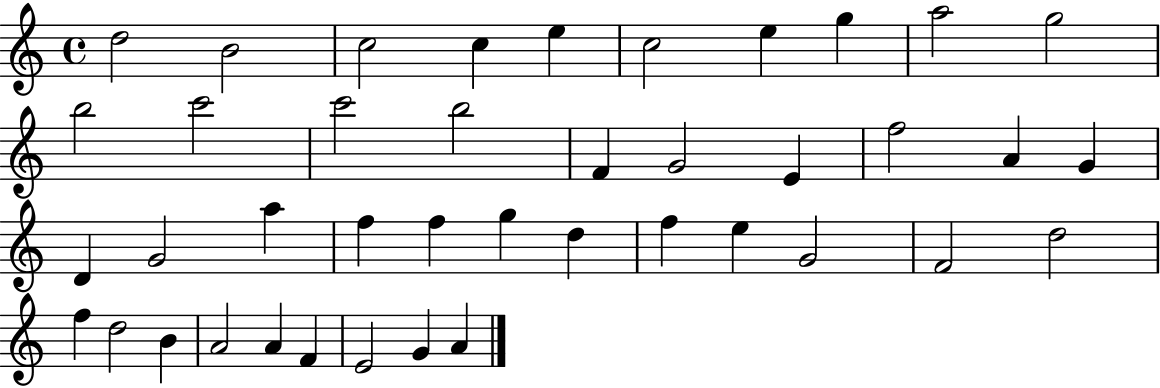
{
  \clef treble
  \time 4/4
  \defaultTimeSignature
  \key c \major
  d''2 b'2 | c''2 c''4 e''4 | c''2 e''4 g''4 | a''2 g''2 | \break b''2 c'''2 | c'''2 b''2 | f'4 g'2 e'4 | f''2 a'4 g'4 | \break d'4 g'2 a''4 | f''4 f''4 g''4 d''4 | f''4 e''4 g'2 | f'2 d''2 | \break f''4 d''2 b'4 | a'2 a'4 f'4 | e'2 g'4 a'4 | \bar "|."
}